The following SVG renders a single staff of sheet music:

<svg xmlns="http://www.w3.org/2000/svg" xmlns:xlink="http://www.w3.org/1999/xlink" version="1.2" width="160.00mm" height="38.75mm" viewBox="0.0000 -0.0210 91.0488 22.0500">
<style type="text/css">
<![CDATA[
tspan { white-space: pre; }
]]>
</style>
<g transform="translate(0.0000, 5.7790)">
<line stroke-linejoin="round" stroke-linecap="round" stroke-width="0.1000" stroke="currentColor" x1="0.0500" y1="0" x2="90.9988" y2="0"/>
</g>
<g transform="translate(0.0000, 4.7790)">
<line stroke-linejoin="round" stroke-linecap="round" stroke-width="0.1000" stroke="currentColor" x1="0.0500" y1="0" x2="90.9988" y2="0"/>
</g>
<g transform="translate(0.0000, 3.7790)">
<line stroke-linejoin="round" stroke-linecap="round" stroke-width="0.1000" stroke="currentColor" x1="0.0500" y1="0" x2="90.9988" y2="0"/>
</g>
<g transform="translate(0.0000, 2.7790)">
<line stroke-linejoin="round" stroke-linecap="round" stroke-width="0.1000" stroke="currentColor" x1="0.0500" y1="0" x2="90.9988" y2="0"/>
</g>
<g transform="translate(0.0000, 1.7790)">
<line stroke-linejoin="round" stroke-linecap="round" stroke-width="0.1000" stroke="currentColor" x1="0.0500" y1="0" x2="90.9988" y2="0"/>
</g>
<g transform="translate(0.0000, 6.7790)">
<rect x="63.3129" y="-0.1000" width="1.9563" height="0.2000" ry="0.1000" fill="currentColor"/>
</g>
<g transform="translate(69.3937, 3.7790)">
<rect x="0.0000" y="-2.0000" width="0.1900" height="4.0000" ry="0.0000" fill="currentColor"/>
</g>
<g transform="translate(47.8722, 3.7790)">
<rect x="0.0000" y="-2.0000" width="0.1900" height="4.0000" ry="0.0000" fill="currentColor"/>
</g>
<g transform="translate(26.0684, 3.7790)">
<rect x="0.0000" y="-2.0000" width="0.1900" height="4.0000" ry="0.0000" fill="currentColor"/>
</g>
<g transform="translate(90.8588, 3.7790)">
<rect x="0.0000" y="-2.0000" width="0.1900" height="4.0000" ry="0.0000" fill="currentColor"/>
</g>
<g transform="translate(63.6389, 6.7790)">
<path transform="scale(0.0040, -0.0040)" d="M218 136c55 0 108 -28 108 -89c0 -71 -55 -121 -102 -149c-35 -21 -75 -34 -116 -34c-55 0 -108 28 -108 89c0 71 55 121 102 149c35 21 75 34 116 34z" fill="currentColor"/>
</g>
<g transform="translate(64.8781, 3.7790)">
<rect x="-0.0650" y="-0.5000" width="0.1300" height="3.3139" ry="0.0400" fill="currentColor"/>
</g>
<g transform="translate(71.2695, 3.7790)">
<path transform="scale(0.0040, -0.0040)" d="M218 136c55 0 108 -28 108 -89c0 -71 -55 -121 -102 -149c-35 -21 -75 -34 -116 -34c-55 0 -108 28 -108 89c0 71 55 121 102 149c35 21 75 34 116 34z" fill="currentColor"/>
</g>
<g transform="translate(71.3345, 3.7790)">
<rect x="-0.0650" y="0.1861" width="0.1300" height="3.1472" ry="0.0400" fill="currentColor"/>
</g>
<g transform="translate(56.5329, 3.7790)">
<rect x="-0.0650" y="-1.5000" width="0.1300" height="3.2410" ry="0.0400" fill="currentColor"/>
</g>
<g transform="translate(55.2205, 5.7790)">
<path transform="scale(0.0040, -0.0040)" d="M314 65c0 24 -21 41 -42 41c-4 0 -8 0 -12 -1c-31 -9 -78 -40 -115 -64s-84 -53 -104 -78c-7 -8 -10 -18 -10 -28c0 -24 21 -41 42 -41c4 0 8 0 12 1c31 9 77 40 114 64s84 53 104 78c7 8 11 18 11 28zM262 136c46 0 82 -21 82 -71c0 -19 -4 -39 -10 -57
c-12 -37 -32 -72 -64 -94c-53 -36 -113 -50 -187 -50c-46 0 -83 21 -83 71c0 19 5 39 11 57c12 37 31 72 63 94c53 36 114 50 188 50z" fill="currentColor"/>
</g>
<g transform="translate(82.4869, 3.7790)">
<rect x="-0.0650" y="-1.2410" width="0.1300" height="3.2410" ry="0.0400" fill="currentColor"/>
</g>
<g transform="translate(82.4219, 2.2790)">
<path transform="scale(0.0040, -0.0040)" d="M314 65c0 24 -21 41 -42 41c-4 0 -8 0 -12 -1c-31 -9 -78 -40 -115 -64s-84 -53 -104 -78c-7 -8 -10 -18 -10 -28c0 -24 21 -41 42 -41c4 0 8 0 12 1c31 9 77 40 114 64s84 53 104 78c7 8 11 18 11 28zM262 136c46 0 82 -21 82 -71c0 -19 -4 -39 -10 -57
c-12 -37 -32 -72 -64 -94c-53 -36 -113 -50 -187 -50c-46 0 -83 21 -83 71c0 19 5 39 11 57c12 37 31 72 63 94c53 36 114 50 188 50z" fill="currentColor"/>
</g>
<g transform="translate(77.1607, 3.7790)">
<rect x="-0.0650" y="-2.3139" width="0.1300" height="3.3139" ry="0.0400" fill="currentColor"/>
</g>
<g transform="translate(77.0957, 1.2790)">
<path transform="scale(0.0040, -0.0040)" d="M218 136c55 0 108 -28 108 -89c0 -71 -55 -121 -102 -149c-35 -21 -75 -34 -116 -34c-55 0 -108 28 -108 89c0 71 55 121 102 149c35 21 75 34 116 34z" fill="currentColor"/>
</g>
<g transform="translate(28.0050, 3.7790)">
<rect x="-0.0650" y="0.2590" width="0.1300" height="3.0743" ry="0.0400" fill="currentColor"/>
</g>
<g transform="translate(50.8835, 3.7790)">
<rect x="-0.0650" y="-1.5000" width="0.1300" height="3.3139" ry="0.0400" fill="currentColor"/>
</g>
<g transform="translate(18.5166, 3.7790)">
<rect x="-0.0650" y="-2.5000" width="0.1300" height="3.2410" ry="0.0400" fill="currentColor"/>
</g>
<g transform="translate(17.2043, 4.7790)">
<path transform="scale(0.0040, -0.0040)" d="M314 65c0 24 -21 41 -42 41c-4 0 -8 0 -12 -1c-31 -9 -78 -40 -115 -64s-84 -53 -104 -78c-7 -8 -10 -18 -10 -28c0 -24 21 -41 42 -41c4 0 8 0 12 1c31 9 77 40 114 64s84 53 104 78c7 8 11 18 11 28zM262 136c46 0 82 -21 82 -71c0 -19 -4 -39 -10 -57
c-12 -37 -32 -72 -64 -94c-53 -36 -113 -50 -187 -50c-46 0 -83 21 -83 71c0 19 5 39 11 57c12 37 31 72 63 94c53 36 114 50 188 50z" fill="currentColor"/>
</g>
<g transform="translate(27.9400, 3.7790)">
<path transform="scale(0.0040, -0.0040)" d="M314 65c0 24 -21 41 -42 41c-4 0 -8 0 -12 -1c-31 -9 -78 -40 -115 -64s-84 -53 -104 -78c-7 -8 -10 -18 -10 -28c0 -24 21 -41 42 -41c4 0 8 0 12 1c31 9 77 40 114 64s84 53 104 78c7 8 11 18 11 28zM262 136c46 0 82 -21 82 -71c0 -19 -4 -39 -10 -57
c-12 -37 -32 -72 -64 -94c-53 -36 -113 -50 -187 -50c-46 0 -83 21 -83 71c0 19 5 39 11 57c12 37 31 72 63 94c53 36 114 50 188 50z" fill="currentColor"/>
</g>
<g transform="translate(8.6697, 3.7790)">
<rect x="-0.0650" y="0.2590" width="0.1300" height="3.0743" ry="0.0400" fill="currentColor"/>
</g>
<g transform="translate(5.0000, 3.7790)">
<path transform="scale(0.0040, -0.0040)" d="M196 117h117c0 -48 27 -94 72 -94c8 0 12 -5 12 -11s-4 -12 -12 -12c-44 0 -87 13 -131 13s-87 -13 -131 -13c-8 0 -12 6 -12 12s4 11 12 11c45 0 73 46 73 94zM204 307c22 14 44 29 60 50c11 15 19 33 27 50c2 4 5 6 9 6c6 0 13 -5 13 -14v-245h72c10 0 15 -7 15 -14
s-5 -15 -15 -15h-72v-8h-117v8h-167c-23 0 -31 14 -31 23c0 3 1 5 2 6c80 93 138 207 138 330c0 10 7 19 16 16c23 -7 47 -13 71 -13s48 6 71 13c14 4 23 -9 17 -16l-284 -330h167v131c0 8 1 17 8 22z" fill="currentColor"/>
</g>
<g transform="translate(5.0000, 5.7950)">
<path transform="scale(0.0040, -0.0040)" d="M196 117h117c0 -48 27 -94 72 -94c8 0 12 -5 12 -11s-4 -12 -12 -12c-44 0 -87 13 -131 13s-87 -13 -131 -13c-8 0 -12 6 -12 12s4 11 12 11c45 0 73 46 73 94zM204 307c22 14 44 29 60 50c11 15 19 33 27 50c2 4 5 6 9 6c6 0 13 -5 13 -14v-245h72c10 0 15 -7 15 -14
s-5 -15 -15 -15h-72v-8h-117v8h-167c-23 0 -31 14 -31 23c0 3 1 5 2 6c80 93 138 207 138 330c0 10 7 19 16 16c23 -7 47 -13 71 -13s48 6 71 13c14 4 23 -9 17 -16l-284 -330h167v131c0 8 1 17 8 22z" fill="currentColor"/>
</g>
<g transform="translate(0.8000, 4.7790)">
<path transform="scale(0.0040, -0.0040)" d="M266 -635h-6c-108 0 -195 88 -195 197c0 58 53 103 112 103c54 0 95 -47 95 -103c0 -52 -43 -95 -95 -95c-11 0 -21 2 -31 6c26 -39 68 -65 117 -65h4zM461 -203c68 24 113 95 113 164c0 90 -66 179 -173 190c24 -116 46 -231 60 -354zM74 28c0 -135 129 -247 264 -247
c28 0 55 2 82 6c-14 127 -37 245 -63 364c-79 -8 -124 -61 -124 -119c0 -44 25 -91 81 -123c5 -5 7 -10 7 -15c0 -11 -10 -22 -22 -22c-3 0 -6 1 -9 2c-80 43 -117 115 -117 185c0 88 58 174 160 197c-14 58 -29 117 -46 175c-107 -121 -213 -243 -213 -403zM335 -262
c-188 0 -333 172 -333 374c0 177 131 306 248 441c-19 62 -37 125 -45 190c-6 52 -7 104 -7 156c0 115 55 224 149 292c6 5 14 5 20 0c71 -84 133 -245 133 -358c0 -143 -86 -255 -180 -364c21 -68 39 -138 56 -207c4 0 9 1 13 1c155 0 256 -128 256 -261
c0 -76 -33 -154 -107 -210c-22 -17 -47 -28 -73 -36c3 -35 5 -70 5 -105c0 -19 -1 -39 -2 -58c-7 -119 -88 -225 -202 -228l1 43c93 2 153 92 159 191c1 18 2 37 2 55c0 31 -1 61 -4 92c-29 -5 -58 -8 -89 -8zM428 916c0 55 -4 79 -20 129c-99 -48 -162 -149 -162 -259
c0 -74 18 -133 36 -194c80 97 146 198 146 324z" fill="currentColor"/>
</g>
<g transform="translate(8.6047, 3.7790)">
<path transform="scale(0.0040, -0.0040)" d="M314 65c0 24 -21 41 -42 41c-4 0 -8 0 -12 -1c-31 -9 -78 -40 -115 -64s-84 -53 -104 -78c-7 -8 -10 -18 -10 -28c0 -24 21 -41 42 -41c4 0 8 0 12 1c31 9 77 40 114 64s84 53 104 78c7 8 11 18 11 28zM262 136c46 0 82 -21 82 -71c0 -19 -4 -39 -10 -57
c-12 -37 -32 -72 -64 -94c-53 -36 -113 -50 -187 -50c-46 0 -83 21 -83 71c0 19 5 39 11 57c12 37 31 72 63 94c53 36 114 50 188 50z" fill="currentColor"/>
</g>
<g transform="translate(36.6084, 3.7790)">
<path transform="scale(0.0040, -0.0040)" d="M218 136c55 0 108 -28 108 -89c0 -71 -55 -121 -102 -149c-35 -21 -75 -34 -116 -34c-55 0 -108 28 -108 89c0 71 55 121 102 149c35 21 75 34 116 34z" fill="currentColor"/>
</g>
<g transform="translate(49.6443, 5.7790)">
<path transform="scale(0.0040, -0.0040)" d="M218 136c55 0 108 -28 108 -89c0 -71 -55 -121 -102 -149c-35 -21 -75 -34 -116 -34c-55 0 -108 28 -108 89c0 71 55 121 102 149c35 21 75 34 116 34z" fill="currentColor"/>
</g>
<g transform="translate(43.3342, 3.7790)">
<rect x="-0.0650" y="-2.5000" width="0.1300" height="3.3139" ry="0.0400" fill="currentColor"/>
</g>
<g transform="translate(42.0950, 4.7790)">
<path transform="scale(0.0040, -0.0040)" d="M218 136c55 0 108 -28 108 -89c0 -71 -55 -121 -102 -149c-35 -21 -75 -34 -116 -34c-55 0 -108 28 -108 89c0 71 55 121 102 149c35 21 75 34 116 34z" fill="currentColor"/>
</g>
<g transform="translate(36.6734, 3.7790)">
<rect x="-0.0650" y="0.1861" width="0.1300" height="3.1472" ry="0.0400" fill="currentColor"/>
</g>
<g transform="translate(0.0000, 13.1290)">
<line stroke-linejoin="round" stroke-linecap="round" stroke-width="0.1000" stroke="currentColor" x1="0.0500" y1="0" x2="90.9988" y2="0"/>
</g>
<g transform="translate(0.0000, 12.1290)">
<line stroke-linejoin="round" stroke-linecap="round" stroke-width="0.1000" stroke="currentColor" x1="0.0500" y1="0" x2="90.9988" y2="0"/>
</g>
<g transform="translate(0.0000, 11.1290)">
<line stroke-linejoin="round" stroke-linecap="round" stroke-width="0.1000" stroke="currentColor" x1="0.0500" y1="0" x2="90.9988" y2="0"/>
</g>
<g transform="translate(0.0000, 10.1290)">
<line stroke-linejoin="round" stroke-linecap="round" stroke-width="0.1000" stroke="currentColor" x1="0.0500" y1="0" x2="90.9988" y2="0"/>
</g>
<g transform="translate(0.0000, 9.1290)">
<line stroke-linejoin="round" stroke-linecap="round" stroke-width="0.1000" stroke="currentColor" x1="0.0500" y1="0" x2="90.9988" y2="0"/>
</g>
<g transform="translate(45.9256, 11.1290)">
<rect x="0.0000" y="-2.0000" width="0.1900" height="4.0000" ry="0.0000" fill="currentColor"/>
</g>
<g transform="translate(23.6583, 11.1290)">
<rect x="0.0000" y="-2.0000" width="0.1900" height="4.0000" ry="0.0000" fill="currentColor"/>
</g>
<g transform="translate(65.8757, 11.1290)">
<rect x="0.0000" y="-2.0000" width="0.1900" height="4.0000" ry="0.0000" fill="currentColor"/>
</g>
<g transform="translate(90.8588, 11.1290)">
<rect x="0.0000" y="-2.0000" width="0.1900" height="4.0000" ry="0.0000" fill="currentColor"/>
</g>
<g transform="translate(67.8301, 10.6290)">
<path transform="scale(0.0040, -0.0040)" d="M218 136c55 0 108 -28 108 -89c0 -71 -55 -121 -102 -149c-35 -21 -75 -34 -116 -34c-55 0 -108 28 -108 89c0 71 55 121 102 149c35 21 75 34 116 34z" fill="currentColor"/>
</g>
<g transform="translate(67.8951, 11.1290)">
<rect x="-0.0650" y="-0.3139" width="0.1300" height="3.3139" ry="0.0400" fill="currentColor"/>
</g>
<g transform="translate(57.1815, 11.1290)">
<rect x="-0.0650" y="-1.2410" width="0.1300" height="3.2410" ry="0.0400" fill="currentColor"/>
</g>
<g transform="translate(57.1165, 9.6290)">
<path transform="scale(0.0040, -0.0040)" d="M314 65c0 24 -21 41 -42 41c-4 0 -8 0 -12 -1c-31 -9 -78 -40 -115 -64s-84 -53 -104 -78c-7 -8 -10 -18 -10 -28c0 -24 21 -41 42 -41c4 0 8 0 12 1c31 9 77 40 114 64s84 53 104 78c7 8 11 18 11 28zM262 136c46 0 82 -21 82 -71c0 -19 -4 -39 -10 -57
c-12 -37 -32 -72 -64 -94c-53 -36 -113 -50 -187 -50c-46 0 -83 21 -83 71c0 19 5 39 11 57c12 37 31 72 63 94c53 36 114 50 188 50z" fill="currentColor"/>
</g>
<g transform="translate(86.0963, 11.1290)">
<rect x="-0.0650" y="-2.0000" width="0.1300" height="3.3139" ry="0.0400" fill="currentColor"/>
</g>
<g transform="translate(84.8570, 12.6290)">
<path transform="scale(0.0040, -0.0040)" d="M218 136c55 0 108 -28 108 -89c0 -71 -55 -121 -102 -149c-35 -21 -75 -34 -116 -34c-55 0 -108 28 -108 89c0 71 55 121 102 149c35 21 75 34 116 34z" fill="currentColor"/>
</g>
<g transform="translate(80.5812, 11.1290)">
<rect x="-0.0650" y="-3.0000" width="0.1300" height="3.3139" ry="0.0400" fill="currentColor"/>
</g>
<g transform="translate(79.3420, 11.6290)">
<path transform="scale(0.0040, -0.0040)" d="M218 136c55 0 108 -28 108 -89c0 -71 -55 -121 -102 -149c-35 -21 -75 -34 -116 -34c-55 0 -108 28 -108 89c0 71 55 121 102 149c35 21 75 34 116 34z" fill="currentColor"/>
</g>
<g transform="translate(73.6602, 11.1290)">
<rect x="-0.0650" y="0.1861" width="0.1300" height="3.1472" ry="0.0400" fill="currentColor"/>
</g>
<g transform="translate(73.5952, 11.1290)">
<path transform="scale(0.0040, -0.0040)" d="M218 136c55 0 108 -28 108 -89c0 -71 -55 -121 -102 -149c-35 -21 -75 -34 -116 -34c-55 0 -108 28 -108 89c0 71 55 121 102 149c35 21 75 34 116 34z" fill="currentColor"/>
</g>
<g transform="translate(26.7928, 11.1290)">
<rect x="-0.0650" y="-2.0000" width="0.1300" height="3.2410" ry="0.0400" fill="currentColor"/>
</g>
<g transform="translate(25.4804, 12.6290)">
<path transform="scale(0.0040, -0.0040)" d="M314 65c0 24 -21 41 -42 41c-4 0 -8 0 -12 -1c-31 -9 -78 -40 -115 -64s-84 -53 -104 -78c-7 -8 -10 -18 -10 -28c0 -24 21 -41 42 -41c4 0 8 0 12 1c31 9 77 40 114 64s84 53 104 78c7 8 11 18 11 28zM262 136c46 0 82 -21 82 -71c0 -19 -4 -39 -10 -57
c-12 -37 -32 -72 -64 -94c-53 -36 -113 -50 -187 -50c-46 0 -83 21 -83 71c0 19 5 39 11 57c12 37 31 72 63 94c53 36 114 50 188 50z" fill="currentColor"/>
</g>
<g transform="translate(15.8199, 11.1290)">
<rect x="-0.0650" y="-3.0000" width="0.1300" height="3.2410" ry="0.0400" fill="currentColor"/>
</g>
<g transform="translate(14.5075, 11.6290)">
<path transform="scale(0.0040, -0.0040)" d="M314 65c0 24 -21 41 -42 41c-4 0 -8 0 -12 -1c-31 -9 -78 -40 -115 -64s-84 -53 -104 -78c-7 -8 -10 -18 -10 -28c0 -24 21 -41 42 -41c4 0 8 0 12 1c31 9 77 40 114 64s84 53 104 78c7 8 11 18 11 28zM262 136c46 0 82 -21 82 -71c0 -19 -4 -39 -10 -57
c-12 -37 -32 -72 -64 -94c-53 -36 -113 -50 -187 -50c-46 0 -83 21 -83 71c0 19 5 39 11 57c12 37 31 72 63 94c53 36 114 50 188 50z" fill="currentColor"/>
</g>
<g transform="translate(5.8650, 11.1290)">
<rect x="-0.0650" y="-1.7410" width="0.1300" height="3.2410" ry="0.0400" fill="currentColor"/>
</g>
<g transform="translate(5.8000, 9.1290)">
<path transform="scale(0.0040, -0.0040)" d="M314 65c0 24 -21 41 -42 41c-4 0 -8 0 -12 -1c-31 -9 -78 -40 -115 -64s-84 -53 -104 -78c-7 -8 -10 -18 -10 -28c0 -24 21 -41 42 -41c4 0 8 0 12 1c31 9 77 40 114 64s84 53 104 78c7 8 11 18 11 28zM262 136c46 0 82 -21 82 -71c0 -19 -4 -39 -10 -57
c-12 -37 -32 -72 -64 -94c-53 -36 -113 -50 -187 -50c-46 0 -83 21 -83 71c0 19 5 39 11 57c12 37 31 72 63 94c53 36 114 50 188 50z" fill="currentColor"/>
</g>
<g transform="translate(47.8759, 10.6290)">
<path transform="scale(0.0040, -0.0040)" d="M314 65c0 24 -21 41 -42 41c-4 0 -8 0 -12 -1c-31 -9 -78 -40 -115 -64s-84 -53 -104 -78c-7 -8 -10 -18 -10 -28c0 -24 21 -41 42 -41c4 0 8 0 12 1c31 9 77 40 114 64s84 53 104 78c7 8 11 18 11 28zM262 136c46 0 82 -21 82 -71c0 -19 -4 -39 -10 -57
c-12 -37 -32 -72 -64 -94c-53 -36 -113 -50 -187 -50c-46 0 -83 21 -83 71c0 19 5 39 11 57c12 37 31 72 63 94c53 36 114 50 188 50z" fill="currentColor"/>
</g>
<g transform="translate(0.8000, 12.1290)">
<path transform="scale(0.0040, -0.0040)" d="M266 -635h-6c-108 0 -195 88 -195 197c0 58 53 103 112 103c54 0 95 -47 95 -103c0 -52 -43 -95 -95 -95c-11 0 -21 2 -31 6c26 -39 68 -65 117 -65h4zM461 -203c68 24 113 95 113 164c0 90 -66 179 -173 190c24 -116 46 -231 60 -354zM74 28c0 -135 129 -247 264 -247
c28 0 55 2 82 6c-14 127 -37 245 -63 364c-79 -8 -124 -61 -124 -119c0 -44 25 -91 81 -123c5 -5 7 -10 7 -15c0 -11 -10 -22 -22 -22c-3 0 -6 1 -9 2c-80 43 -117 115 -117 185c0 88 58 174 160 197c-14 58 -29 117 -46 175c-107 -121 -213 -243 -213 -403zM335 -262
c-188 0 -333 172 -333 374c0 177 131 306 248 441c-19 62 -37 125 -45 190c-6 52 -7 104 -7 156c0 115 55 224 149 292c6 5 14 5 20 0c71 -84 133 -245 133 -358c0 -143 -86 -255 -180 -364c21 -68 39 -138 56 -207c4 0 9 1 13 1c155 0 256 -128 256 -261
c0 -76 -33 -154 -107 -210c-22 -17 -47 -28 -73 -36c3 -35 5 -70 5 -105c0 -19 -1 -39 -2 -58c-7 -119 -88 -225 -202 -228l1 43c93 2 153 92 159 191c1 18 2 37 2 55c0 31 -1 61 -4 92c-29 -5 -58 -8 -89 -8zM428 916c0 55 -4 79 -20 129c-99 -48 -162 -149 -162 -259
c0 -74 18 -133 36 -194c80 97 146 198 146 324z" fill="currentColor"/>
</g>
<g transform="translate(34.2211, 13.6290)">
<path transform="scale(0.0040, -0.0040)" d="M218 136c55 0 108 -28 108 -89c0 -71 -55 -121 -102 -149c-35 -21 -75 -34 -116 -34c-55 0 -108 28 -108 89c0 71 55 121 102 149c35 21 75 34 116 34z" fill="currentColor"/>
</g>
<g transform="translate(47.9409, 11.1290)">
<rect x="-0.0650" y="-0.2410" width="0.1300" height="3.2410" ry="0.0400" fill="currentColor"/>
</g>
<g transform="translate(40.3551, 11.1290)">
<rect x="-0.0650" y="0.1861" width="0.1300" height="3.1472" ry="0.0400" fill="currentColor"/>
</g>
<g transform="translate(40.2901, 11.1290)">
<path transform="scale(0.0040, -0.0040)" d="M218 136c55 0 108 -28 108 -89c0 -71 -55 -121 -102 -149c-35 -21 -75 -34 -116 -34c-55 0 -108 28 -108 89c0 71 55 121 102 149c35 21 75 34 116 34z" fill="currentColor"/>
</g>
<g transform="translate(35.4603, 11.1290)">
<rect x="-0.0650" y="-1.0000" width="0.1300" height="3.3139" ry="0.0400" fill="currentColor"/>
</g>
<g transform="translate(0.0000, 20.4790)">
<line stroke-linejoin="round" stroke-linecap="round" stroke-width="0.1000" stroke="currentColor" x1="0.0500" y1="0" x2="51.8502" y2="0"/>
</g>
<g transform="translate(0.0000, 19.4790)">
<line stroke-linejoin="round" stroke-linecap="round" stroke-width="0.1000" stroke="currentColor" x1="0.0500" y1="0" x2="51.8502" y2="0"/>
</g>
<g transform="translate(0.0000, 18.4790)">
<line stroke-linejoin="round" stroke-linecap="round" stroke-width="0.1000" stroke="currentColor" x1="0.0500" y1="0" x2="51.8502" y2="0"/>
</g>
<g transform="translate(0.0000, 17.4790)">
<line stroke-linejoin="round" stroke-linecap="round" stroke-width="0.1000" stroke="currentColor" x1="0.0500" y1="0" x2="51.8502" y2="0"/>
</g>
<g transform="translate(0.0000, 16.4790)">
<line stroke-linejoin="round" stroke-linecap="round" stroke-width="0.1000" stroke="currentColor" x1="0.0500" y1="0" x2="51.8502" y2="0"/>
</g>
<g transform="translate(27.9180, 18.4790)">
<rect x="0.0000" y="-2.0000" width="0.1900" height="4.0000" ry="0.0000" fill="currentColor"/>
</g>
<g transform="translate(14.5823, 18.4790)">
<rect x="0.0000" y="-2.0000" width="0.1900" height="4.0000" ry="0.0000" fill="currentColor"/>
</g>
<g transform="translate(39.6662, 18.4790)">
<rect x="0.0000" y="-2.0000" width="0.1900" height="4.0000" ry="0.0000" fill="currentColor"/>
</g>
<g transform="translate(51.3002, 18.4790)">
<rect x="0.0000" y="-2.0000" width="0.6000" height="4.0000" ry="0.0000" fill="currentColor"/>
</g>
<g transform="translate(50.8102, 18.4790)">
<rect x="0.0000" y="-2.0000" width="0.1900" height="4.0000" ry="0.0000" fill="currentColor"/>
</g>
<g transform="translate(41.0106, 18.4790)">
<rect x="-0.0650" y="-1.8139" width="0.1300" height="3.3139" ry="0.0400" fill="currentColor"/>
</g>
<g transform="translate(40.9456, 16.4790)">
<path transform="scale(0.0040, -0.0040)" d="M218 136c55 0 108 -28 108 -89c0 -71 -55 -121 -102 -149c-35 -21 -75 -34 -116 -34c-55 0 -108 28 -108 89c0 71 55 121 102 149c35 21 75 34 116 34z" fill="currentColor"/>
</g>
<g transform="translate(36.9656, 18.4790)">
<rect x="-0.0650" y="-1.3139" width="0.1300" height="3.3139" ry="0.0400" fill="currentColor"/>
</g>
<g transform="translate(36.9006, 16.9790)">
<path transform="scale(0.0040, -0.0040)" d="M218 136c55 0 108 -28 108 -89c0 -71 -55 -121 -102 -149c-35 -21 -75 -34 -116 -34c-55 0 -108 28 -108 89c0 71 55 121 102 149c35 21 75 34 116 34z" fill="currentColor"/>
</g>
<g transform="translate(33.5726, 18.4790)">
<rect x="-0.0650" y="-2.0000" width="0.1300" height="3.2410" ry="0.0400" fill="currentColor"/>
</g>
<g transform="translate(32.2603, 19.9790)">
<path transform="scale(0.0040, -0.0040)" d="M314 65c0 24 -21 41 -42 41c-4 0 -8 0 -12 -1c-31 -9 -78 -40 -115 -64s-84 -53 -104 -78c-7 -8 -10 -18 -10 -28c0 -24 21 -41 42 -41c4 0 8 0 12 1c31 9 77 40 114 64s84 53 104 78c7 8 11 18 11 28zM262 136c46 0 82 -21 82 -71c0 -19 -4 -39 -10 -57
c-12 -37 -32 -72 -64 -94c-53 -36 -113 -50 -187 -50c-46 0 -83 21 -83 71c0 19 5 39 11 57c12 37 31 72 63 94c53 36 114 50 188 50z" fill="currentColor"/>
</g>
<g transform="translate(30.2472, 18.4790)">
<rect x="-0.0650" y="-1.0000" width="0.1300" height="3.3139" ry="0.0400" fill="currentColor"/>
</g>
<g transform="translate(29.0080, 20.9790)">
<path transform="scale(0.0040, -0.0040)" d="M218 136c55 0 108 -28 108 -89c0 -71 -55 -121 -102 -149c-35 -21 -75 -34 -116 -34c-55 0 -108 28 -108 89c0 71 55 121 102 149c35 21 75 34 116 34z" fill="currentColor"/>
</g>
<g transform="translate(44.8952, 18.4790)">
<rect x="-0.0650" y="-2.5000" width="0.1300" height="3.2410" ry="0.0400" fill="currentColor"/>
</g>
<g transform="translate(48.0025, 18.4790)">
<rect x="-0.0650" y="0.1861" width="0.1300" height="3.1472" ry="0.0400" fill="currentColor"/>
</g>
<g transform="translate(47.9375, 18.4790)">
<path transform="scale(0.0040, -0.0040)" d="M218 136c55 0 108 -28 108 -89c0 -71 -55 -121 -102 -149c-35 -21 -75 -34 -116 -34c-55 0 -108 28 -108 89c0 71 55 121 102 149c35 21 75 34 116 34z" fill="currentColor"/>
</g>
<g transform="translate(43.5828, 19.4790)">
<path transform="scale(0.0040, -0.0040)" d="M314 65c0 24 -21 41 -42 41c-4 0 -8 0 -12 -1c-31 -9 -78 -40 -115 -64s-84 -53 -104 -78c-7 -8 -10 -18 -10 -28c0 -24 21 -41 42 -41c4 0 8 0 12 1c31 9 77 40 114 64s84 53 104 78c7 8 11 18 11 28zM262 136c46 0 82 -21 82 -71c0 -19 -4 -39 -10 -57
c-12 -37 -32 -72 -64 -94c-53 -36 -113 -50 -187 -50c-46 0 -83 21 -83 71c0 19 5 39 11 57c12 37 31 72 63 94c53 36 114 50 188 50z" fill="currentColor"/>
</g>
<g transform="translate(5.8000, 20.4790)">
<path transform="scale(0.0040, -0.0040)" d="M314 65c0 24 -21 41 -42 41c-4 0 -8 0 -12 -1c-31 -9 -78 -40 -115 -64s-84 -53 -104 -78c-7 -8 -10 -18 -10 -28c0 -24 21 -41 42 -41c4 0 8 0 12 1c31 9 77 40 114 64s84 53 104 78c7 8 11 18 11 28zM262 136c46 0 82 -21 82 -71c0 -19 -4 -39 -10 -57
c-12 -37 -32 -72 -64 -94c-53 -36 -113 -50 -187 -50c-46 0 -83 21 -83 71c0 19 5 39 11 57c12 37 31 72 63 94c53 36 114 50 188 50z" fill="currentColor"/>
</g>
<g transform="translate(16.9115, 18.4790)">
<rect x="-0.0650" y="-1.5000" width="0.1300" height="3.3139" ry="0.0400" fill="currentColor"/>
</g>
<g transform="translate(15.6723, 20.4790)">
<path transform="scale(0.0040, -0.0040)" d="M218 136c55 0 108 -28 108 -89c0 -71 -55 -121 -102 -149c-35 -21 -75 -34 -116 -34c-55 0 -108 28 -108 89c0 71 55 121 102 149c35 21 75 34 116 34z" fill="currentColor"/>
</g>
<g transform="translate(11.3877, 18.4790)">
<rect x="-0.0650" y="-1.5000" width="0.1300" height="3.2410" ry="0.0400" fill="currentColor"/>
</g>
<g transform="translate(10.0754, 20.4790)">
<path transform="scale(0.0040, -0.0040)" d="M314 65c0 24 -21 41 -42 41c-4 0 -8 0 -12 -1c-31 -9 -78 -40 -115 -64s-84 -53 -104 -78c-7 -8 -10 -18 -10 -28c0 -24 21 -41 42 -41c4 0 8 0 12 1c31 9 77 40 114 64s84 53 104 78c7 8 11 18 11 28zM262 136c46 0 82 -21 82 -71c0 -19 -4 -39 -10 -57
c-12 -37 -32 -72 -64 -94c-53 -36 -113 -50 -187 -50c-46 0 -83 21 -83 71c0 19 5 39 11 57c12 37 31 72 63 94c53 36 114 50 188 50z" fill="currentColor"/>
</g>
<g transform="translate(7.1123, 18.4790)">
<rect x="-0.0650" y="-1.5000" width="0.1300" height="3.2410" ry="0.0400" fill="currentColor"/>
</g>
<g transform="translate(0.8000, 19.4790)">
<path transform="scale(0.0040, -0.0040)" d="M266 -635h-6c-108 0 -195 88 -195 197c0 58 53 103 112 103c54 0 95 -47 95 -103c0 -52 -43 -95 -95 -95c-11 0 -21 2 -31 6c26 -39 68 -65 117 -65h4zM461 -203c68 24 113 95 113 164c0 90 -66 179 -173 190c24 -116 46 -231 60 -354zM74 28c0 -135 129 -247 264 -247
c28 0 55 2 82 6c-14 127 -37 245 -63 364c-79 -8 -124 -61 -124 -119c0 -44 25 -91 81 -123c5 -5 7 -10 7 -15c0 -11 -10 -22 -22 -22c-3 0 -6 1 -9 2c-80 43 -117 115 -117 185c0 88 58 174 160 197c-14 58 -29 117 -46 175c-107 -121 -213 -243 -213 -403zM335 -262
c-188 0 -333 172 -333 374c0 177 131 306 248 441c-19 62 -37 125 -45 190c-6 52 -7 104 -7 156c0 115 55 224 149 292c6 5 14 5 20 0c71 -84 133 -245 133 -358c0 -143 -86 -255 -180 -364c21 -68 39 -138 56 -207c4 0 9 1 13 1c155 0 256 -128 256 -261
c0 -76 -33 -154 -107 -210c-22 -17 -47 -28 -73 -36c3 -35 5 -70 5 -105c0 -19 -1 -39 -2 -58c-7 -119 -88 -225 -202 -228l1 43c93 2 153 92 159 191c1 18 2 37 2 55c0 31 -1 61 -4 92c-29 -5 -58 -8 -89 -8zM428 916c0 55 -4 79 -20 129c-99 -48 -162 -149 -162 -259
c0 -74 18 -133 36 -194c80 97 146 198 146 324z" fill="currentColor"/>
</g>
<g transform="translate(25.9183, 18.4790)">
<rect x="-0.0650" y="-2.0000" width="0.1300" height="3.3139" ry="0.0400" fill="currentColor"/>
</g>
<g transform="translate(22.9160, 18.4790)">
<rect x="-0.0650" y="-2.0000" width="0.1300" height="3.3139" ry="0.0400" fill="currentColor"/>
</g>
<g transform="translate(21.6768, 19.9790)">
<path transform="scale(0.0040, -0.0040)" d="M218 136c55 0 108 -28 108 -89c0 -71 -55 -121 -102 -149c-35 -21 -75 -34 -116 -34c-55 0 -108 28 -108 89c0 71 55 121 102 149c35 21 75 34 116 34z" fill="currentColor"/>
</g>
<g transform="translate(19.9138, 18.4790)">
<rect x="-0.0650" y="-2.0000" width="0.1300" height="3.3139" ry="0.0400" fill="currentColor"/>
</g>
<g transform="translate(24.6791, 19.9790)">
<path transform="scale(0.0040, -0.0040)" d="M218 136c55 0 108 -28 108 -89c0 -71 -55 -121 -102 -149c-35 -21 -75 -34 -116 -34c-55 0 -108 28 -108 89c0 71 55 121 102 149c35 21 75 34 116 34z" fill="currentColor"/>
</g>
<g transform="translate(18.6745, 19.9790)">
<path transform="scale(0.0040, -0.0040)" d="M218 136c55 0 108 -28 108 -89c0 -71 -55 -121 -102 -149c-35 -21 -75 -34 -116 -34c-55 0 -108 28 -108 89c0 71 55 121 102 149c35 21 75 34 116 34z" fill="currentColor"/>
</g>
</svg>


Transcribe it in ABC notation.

X:1
T:
M:4/4
L:1/8
K:C
B4 G4 | B4 B2 G2 | E2 E4 C2 | B2 g2 e4 |
f4 A4 | F4 D2 B2 | c4 e4 | c2 B2 A2 F2 |
E4 E4 | E2 F2 F2 F2 | D2 F4 e2 | f2 G4 B2 |]